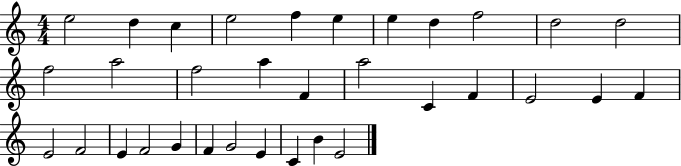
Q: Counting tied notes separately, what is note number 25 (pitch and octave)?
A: E4